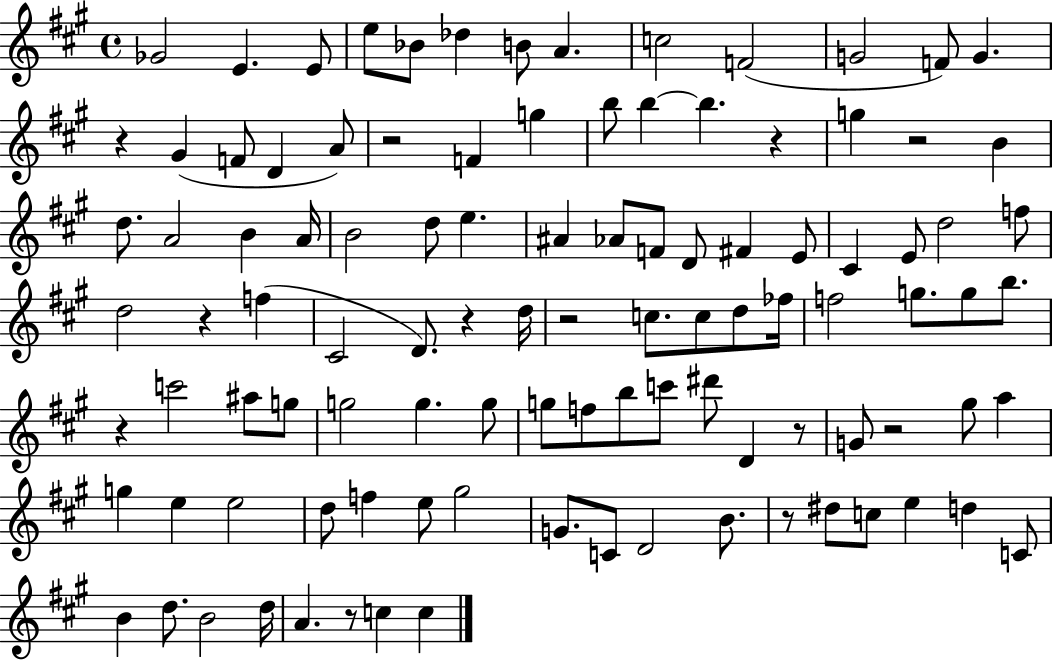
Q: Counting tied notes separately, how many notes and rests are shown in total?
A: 104